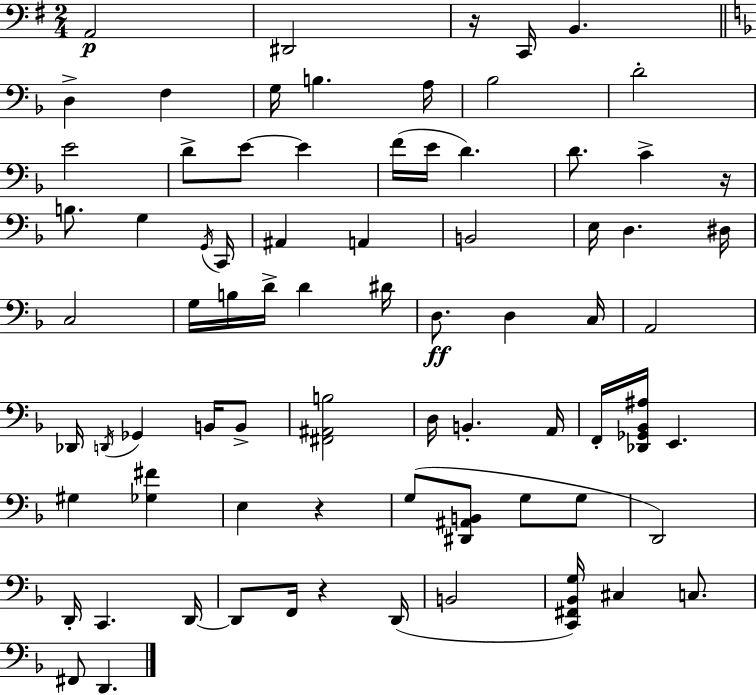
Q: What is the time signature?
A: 2/4